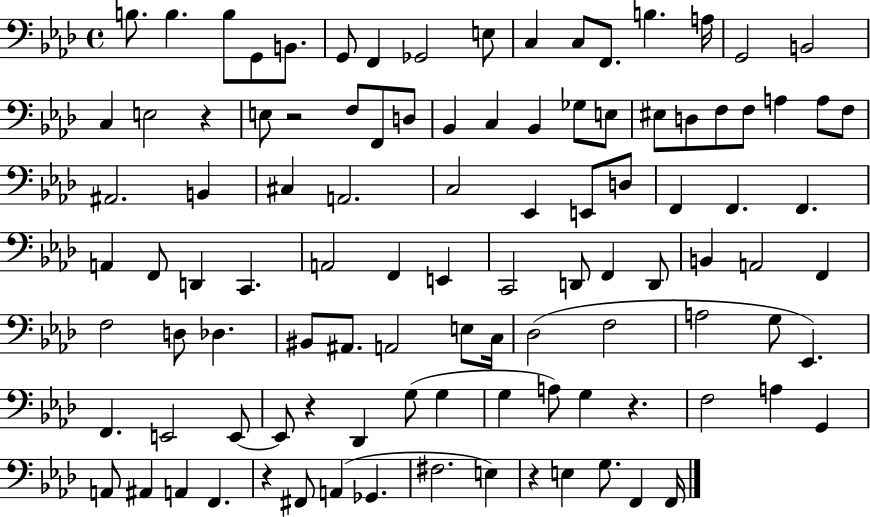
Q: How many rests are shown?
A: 6